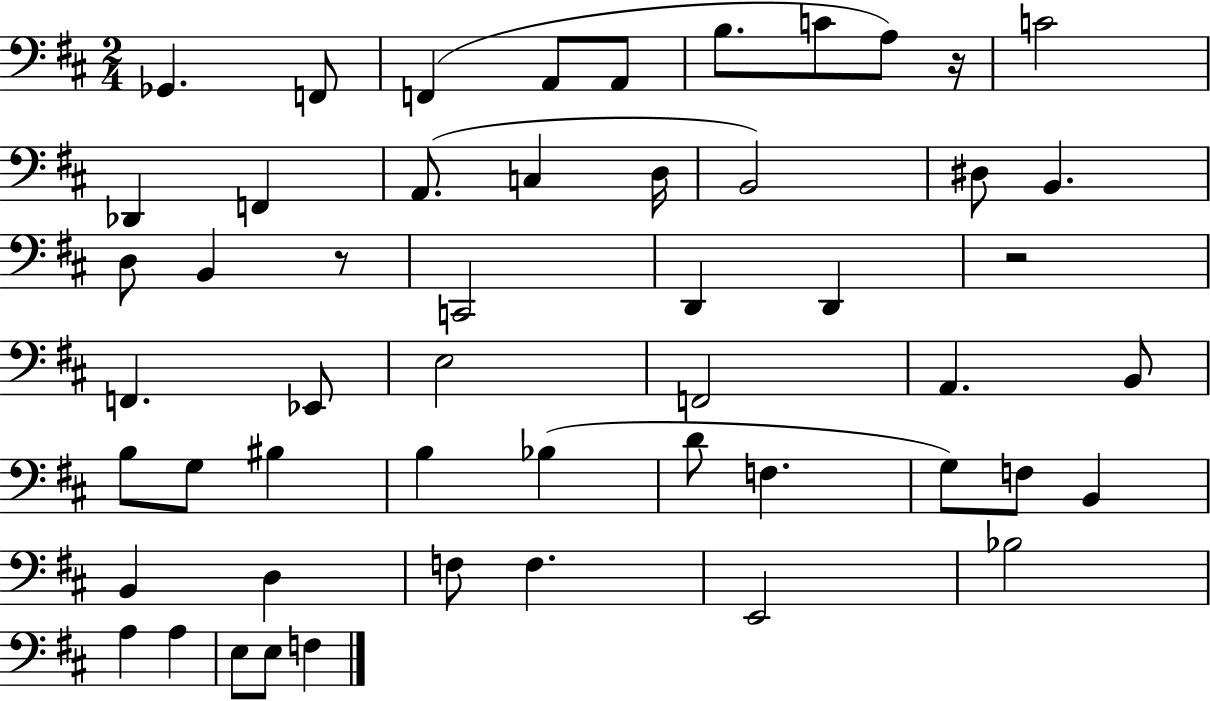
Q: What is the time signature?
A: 2/4